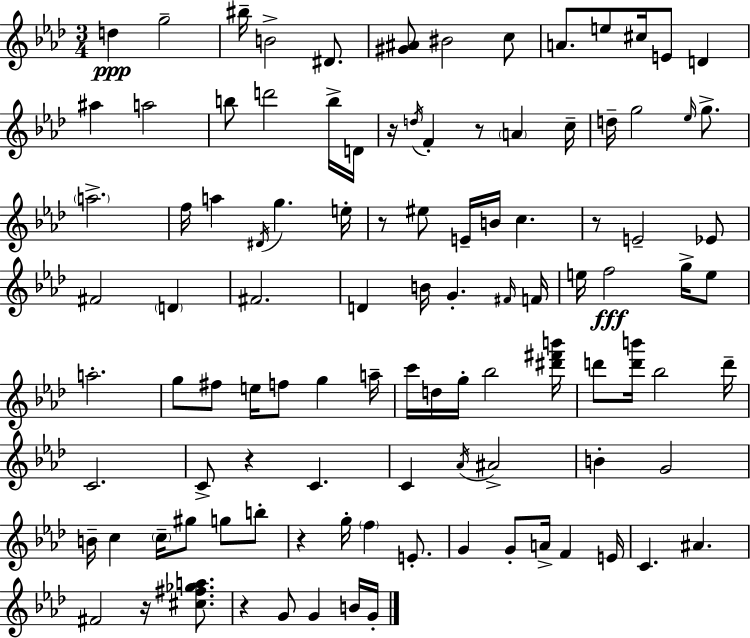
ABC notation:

X:1
T:
M:3/4
L:1/8
K:Fm
!ppp!=d2 !tenuto!g4 | !tenuto!^b/2 !accent!=B4 ^D3/2 | [^G^A] ^B4 c | =A3/2 =e ^c/2 =E =D2 |
^a2 =a4 | =b =d'4 !accent!=b/2 =D/2 | z/2 {/=d/2} .F2 z =A2 !tenuto!c/2 | !tenuto!=d/2 g4 {e/2} !accent!g3/2 |
!accent!=a6 | f/2 =a2 {/^D/2} g3 .=e/2 | z ^e !tenuto!=E/2 =B/2 c3 | z !tenuto!=E4 _E |
^F4 =D2 | ^F6 | =D2 =B/2 .G3 {^F/2} =F/2 | =e/2 !fff!f4 !accent!g/2 =e |
.=a6 | g ^f =e/2 =f g2 !tenuto!=a/2 | c'/2 =d/2 .g/2 b4 [^d'^f'=b']/2 | =d' [=d'=b']/2 _b4 !tenuto!=d'/2 |
C6 | !accent!C z2 C3 | C2 {/A/2} !accent!^A4 | .=B2 G4 |
!tenuto!=B/2 c2 !tenuto!c/2 ^g =g .=b | z2 .g/2 f2 .=E3/2 | G2 .G !accent!=A/2 F2 =E/2 | C3 ^A3 |
^F4 z/2 [^c^f_g=a]3/2 | z2 G G2 =B/2 .G/2 |]